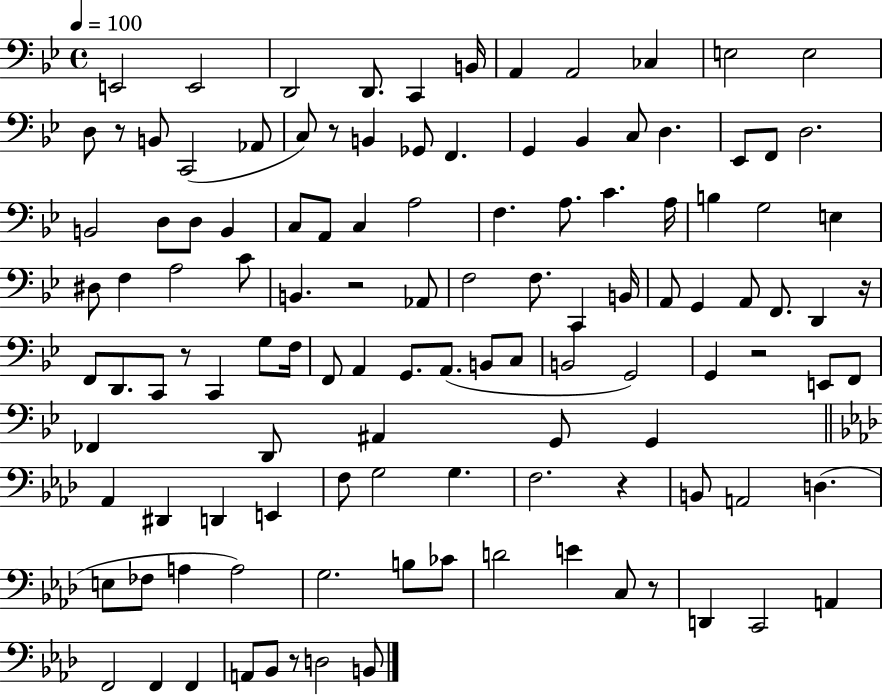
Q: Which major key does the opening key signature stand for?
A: Bb major